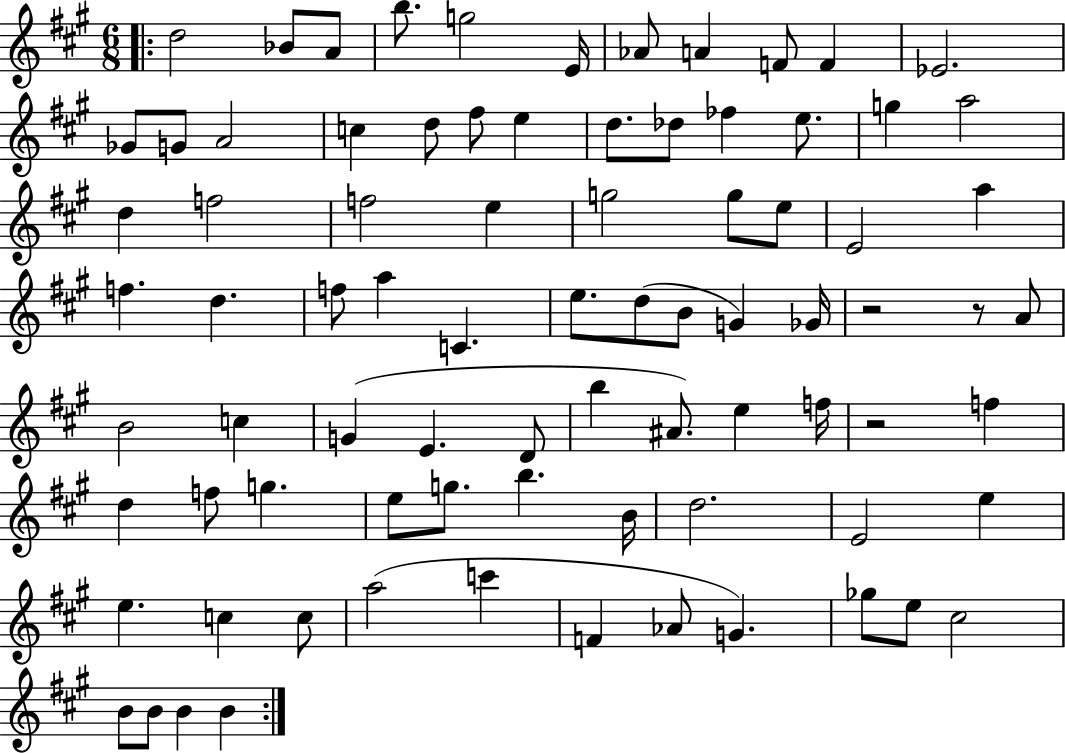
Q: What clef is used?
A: treble